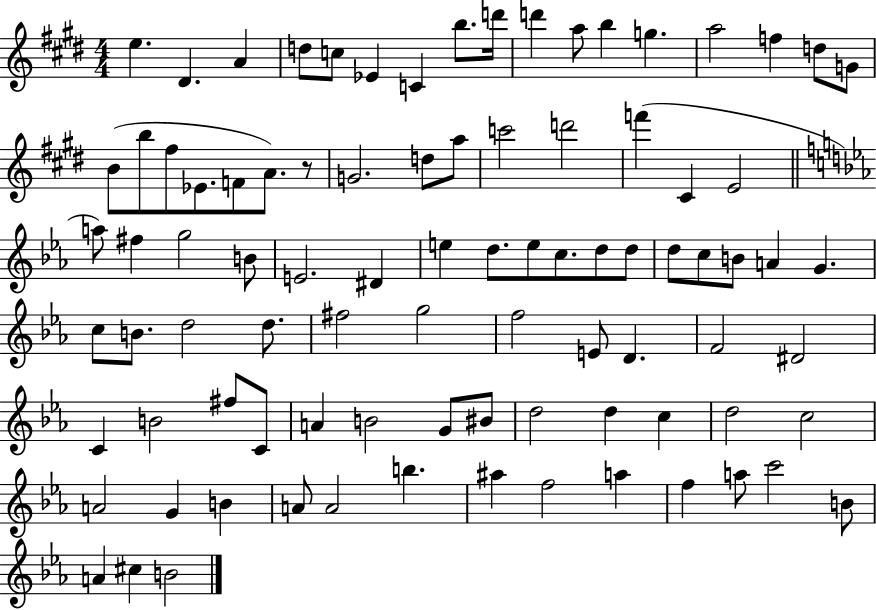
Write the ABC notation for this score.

X:1
T:
M:4/4
L:1/8
K:E
e3 D3 A2 | =d =c _E2 =C2 b3/2 =d'/2 | =d'2 a b2 =g3 | a4 =f2 =d =G |
(B b f _E3/2 =F A3/2) z | =G6 =d a | =c'4 =d'4 | (=f'2 C2 E4 ||
K:Eb
=a) ^f2 g4 =B | =E6 ^D2 | =e2 d3/2 =e c3/2 d d | d c =B =A2 G3 |
c =B3/2 d4 d3/2 | ^f4 g4 | f4 =E D3 | F4 ^D4 |
C2 =B4 ^f C | =A2 =B4 G ^B | d4 d2 c2 | d4 c4 |
=A4 G2 =B2 | =A =A4 =b3 | ^a2 f4 =a2 | f2 =a c'4 =B |
=A2 ^c2 =B4 |]